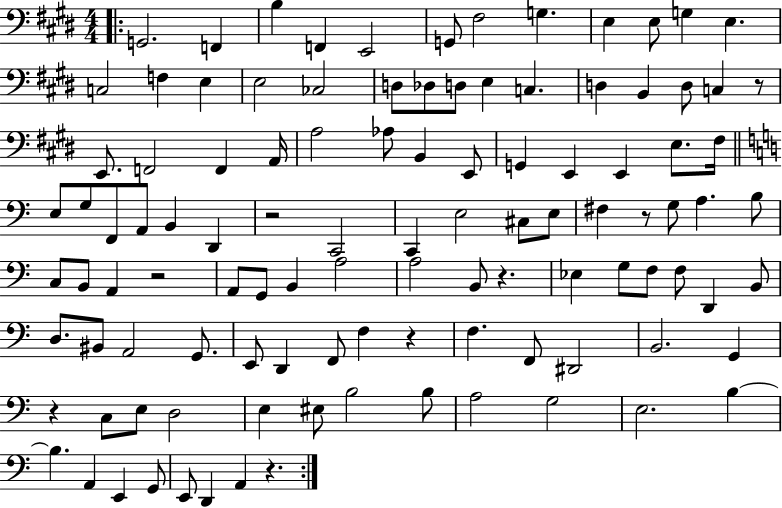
X:1
T:
M:4/4
L:1/8
K:E clef=bass
|: =G,,6 =F,,2 | B,2 =F,,2 E,,4 | =G,, F,4 =G,3 | E,2 E, =G,2 E,3 |
=C,4 =F,2 E,2 | E,4 _C,4 | =D, _D, =D, E,2 =C,3 | =D,2 B,,2 =D, =C,2 z |
E,,3/2 =F,,4 =F,,2 A,,/2 | A,4 _A, B,,2 E,, | =G,,2 E,,2 E,,2 E,3/2 F,/2 ||
K:C clef=bass
E, G, F,, A,, B,,2 D,,2 | z4 C,,4 | C,,2 E,4 ^C, E, | ^F,2 z G, A,3 B, |
C, B,, A,,2 z4 | A,, G,, B,,2 A,4 | A,4 B,, z3 | _E,2 G, F, F, D,,2 B,, |
D,3/2 ^B,, A,,4 G,,3/2 | E,, D,,2 F,, F,2 z2 | F,3 F,, ^D,,4 | B,,6 G,,2 |
z2 C, E, D,4 | E,2 ^E, B,4 B, | A,4 G,4 | E,6 B,2- |
B,3 A,,2 E,,2 G,, | E,, D,,2 A,,2 z3 :|